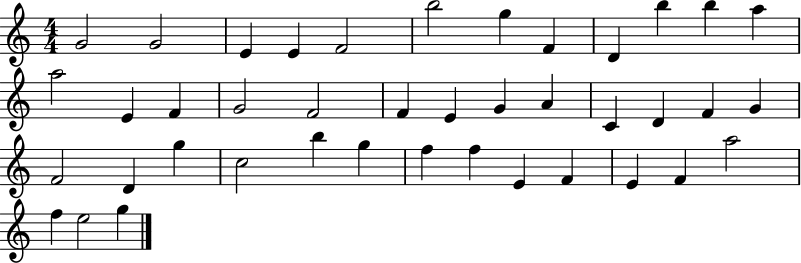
{
  \clef treble
  \numericTimeSignature
  \time 4/4
  \key c \major
  g'2 g'2 | e'4 e'4 f'2 | b''2 g''4 f'4 | d'4 b''4 b''4 a''4 | \break a''2 e'4 f'4 | g'2 f'2 | f'4 e'4 g'4 a'4 | c'4 d'4 f'4 g'4 | \break f'2 d'4 g''4 | c''2 b''4 g''4 | f''4 f''4 e'4 f'4 | e'4 f'4 a''2 | \break f''4 e''2 g''4 | \bar "|."
}